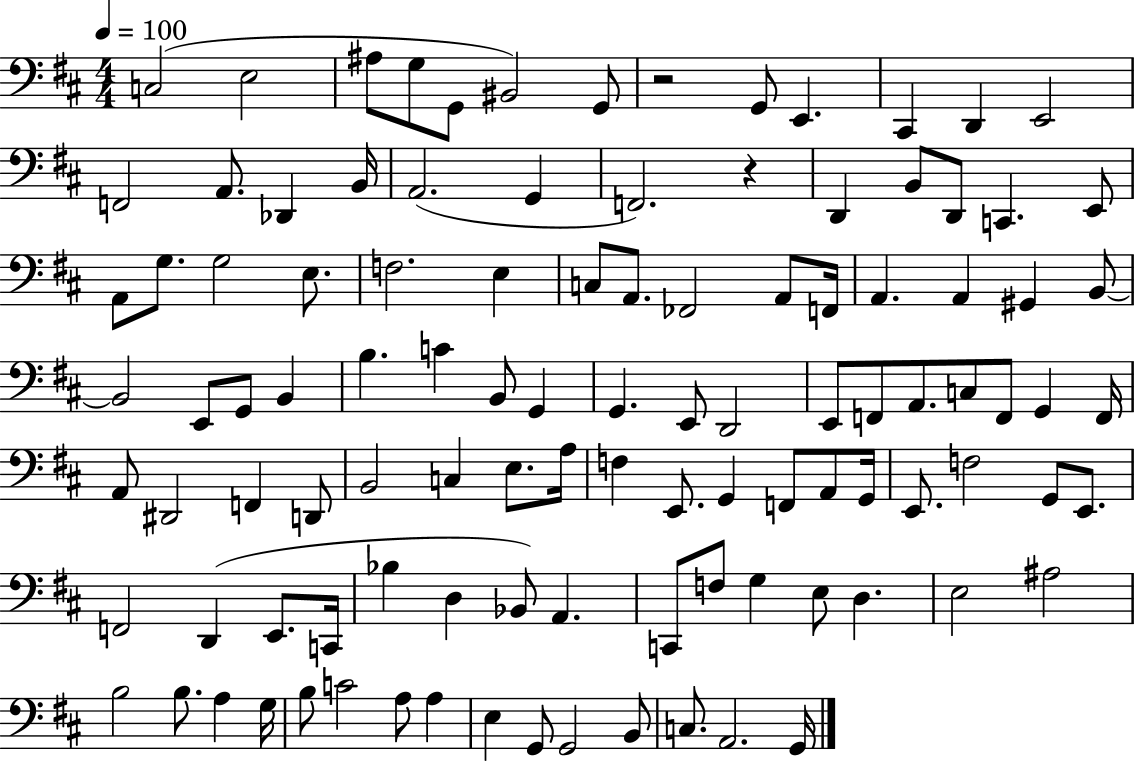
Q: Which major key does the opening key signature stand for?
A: D major